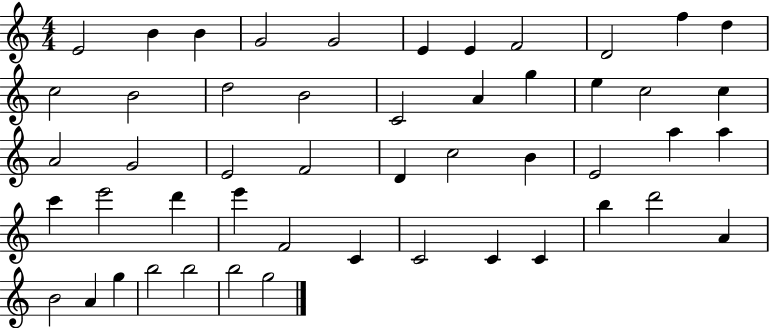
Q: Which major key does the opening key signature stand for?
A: C major